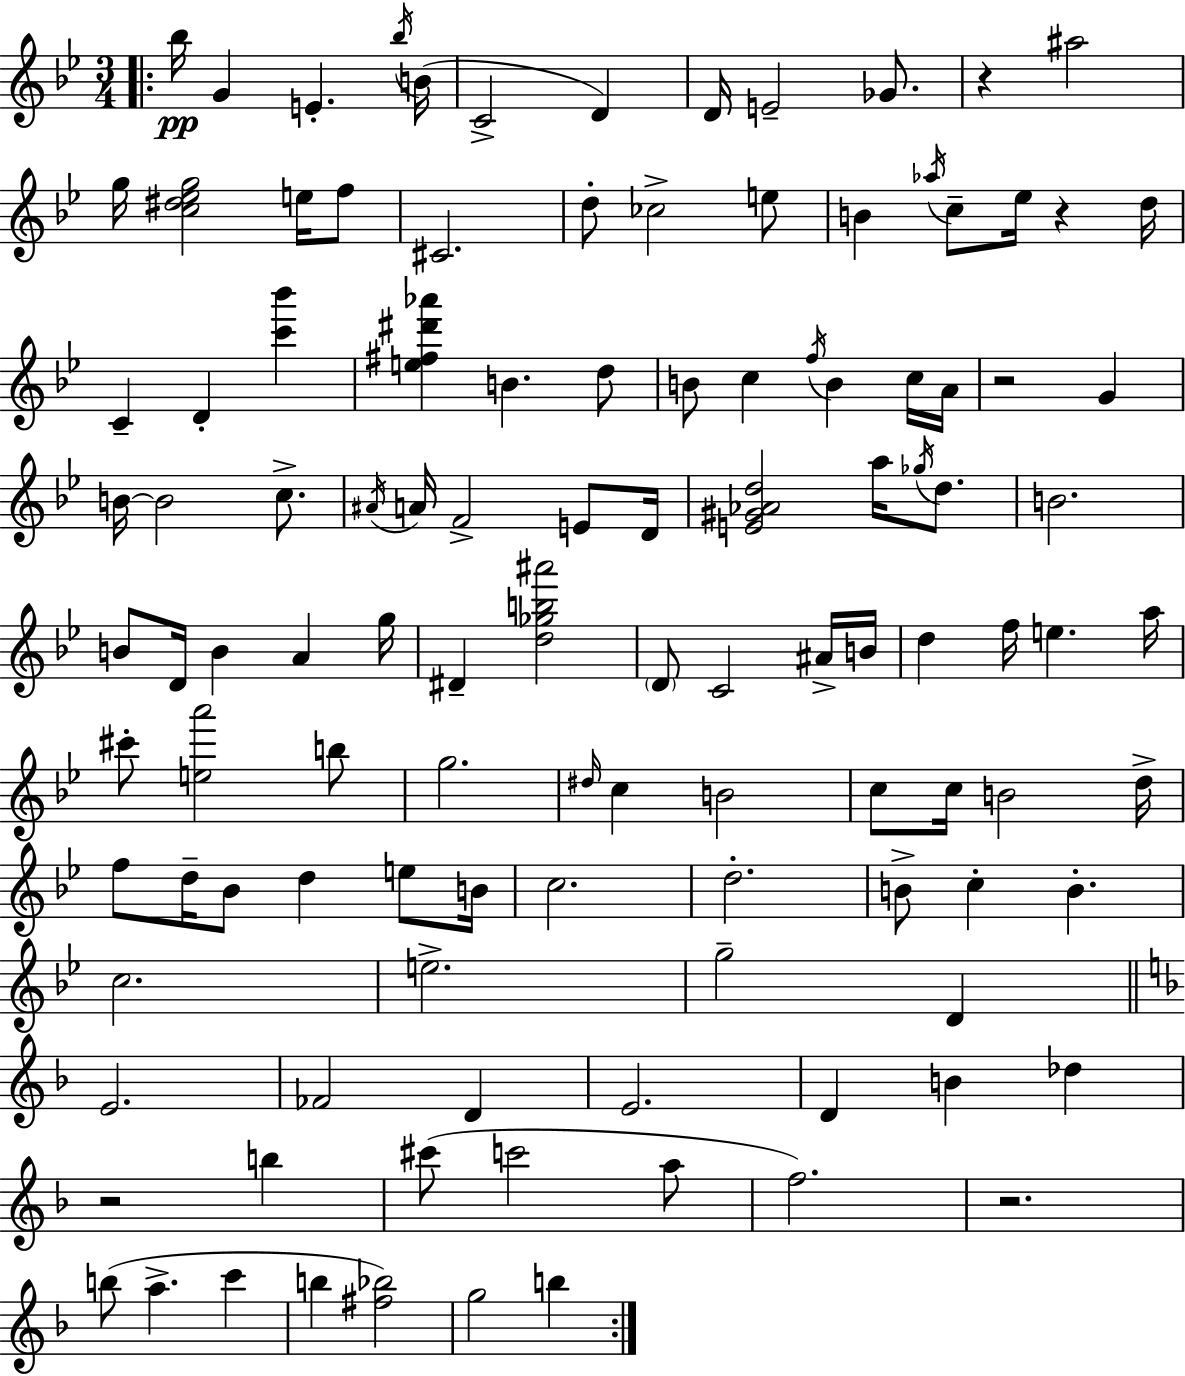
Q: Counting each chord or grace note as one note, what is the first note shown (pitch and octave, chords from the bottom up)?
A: Bb5